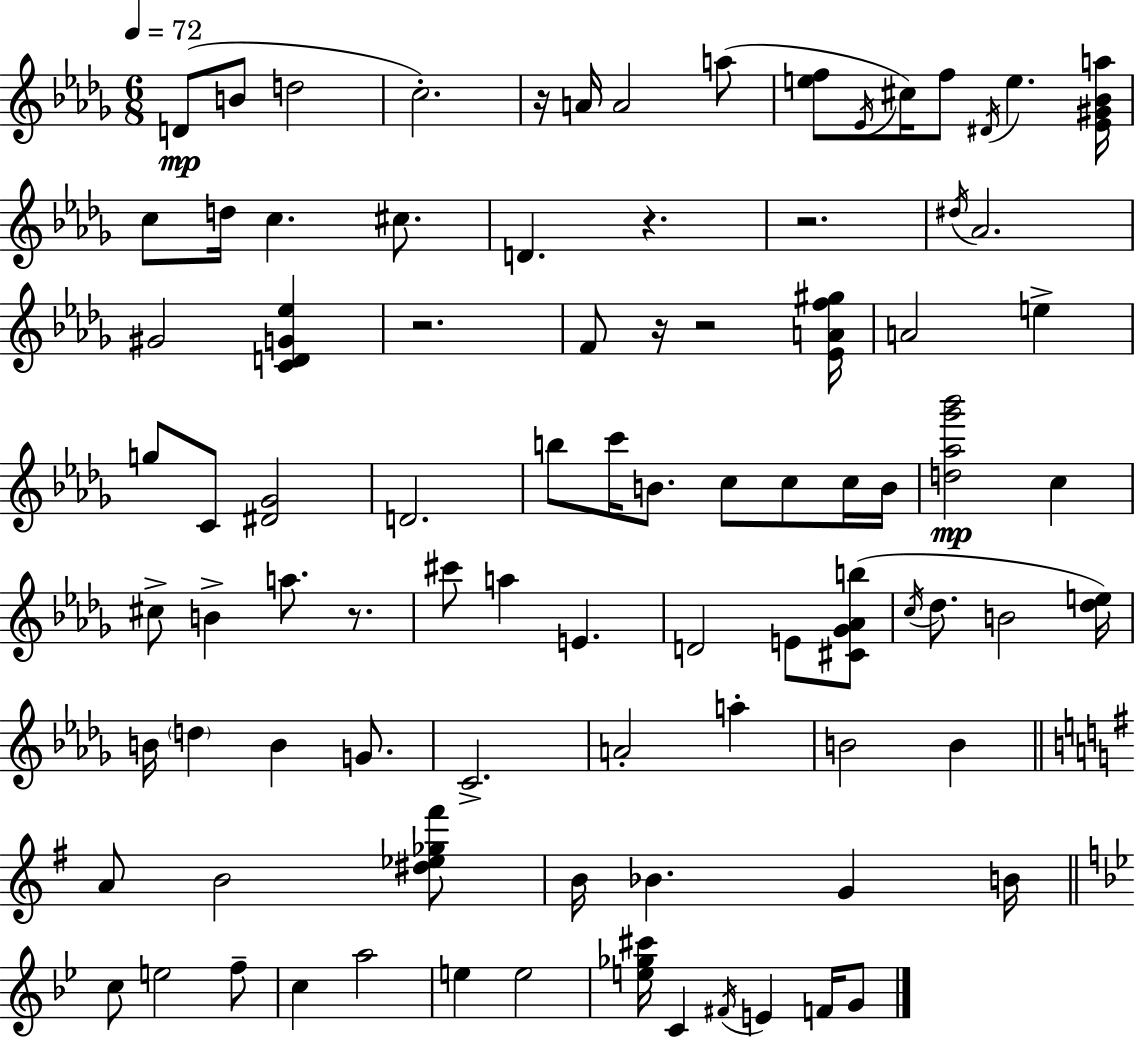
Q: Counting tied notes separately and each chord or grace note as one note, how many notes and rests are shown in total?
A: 89